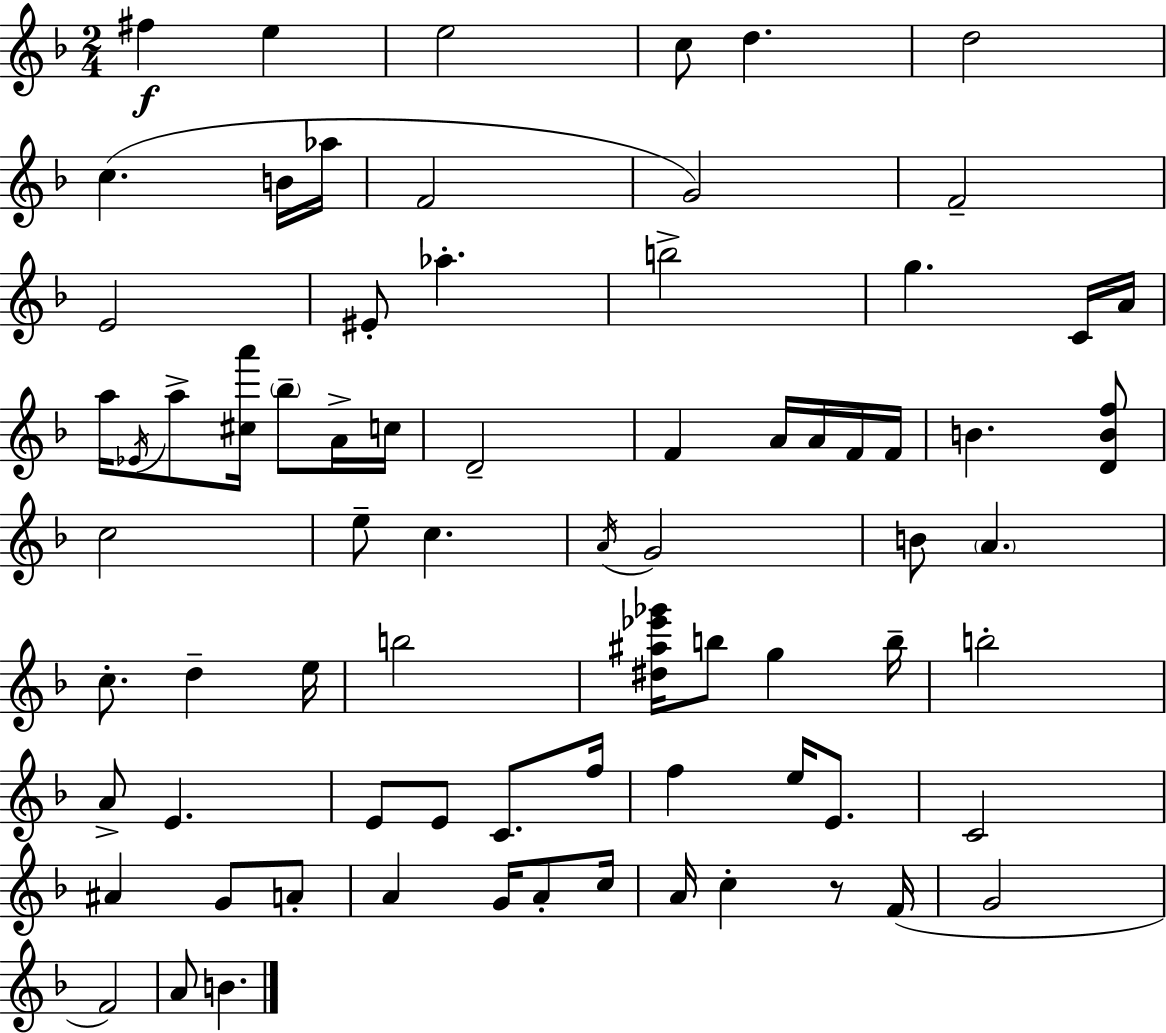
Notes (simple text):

F#5/q E5/q E5/h C5/e D5/q. D5/h C5/q. B4/s Ab5/s F4/h G4/h F4/h E4/h E#4/e Ab5/q. B5/h G5/q. C4/s A4/s A5/s {Eb4/s} A5/e [C#5,A6]/s Bb5/e A4/s C5/s D4/h F4/q A4/s A4/s F4/s F4/s B4/q. [D4,B4,F5]/e C5/h E5/e C5/q. {A4/s} G4/h B4/e A4/q. C5/e. D5/q E5/s B5/h [D#5,A#5,Eb6,Gb6]/s B5/e G5/q B5/s B5/h A4/e E4/q. E4/e E4/e C4/e. F5/s F5/q E5/s E4/e. C4/h A#4/q G4/e A4/e A4/q G4/s A4/e C5/s A4/s C5/q R/e F4/s G4/h F4/h A4/e B4/q.